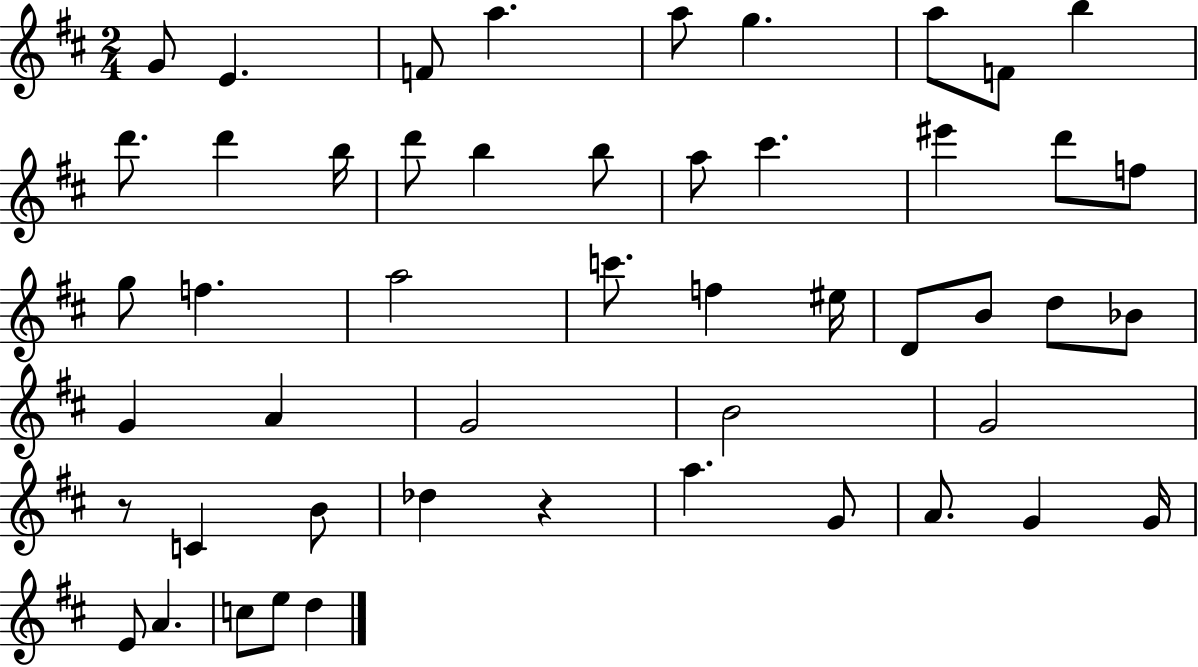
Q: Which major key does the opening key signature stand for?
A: D major